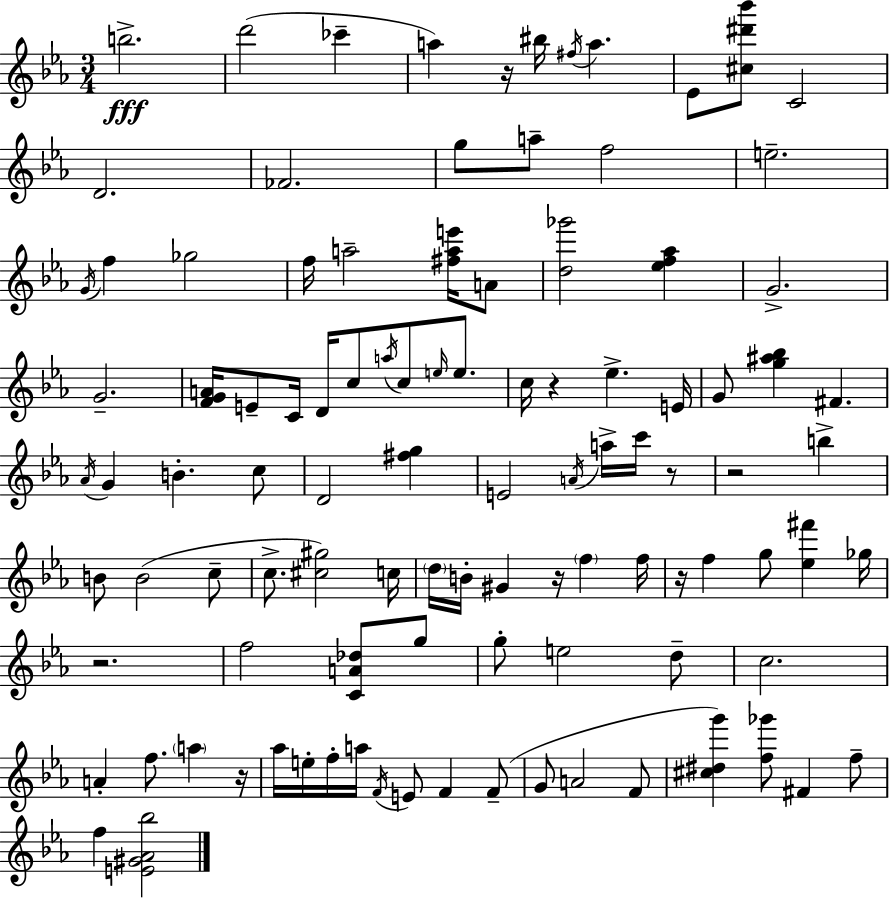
B5/h. D6/h Cb6/q A5/q R/s B#5/s {F#5/s} A5/q. Eb4/e [C#5,D#6,Bb6]/e C4/h D4/h. Fb4/h. G5/e A5/e F5/h E5/h. {G4/s} F5/q Gb5/h F5/s A5/h [F#5,A5,E6]/s A4/e [D5,Gb6]/h [Eb5,F5,Ab5]/q G4/h. G4/h. [F4,G4,A4]/s E4/e C4/s D4/s C5/e {A5/s} C5/e {E5/s} E5/e. C5/s R/q Eb5/q. E4/s G4/e [G5,A#5,Bb5]/q F#4/q. {Ab4/s} G4/q B4/q. C5/e D4/h [F#5,G5]/q E4/h {A4/s} A5/s C6/s R/e R/h B5/q B4/e B4/h C5/e C5/e. [C#5,G#5]/h C5/s D5/s B4/s G#4/q R/s F5/q F5/s R/s F5/q G5/e [Eb5,F#6]/q Gb5/s R/h. F5/h [C4,A4,Db5]/e G5/e G5/e E5/h D5/e C5/h. A4/q F5/e. A5/q R/s Ab5/s E5/s F5/s A5/s {F4/s} E4/e F4/q F4/e G4/e A4/h F4/e [C#5,D#5,G6]/q [F5,Gb6]/e F#4/q F5/e F5/q [E4,G#4,Ab4,Bb5]/h